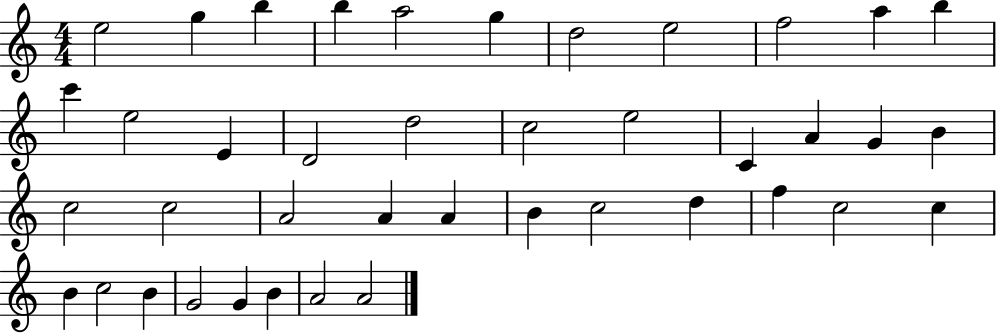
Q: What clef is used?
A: treble